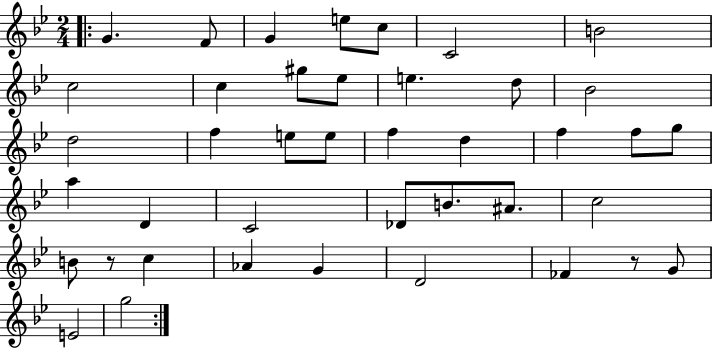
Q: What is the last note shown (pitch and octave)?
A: G5